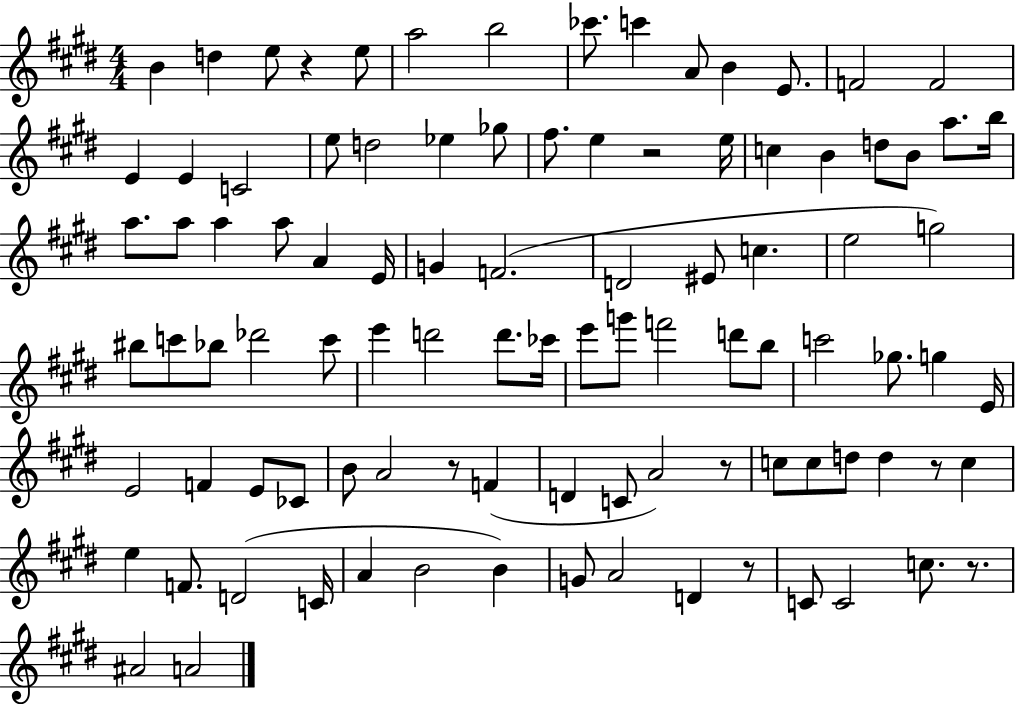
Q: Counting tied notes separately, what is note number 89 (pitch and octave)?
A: A#4